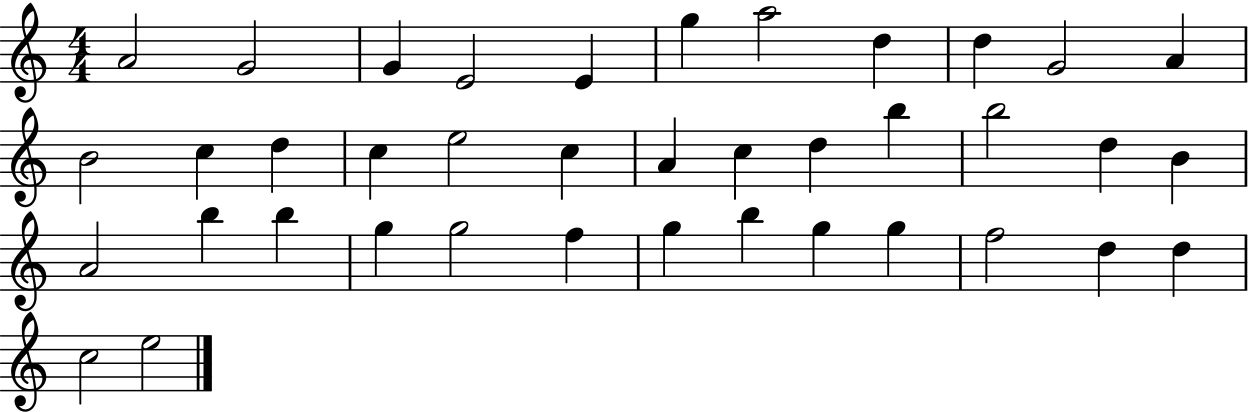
{
  \clef treble
  \numericTimeSignature
  \time 4/4
  \key c \major
  a'2 g'2 | g'4 e'2 e'4 | g''4 a''2 d''4 | d''4 g'2 a'4 | \break b'2 c''4 d''4 | c''4 e''2 c''4 | a'4 c''4 d''4 b''4 | b''2 d''4 b'4 | \break a'2 b''4 b''4 | g''4 g''2 f''4 | g''4 b''4 g''4 g''4 | f''2 d''4 d''4 | \break c''2 e''2 | \bar "|."
}